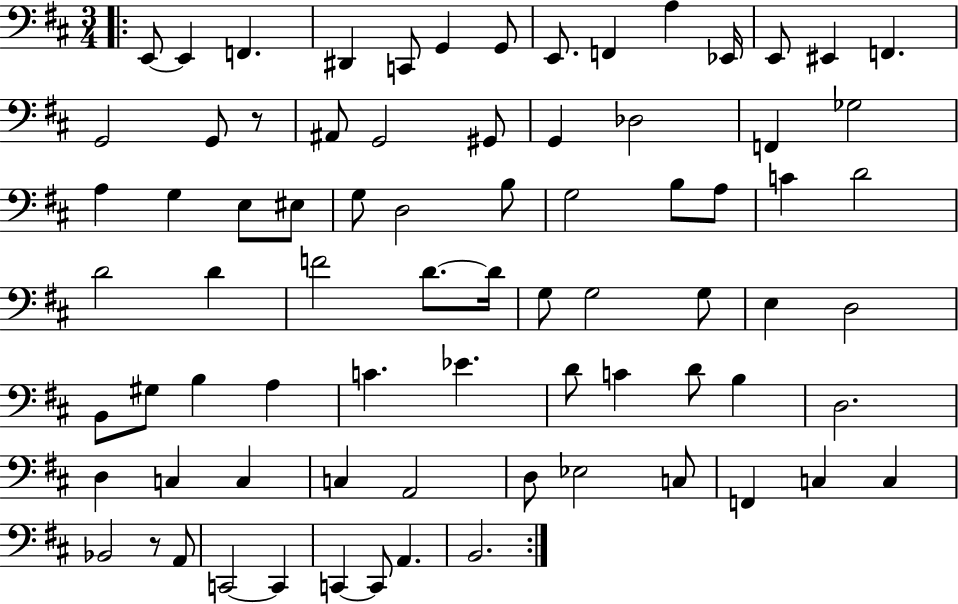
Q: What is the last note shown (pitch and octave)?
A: B2